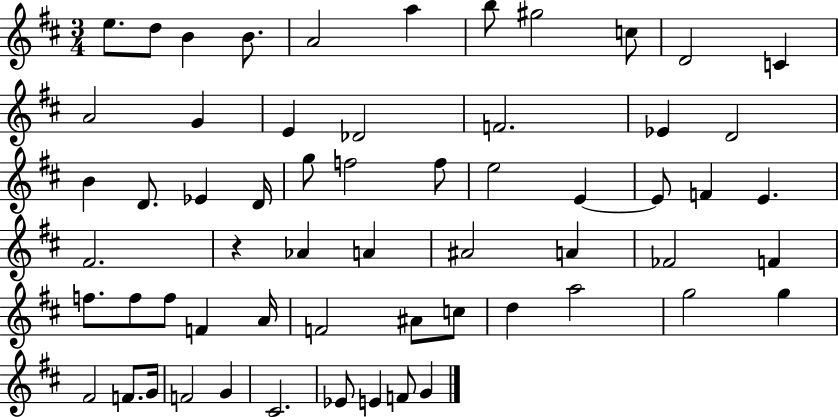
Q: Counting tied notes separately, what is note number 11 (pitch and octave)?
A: C4